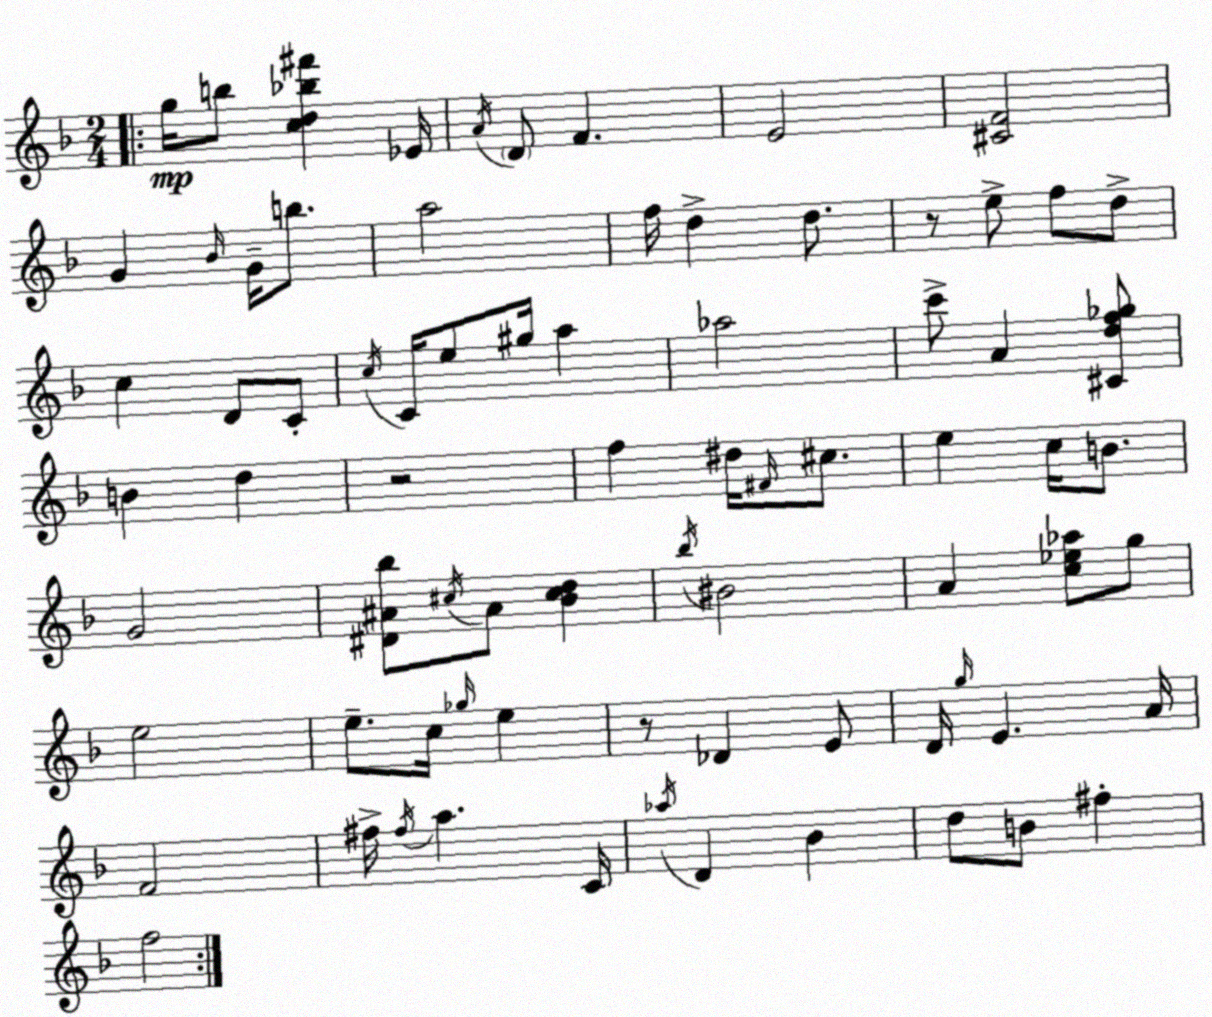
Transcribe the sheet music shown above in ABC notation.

X:1
T:
M:2/4
L:1/8
K:F
|: !mp!g/2 =b [cd_b^f']2 _E/2 | {/A/2} D F3 | E4 | [^CF]4 |
G2 {B/2} !tenuto!G/2 =b3/2 | a4 | f/2 !accent!d2 d3/2 | z !accent!e f !accent!d |
c2 D .C | {/c/2} C/2 e ^g/2 a2 | _a4 | !accent!c' A2 [^Cdf_g] |
=B2 d2 | z4 | f2 ^d/2 {^F/2} ^c3/2 | e2 c/2 =B3/2 |
G4 | [^D^Ab] {/^c/2} ^A [B^c=d]2 | {/b/2} ^B4 | A2 [c_e_a] g |
e4 | !tenuto!e3/2 c/2 {_g/2} e2 | z _D2 E | D/2 {g/2} E3 A/2 |
F4 | !accent!^f/2 {/^f/2} a3 C/2 | {/_a/2} D2 B2 | d =B .^f2 |
f4 :|